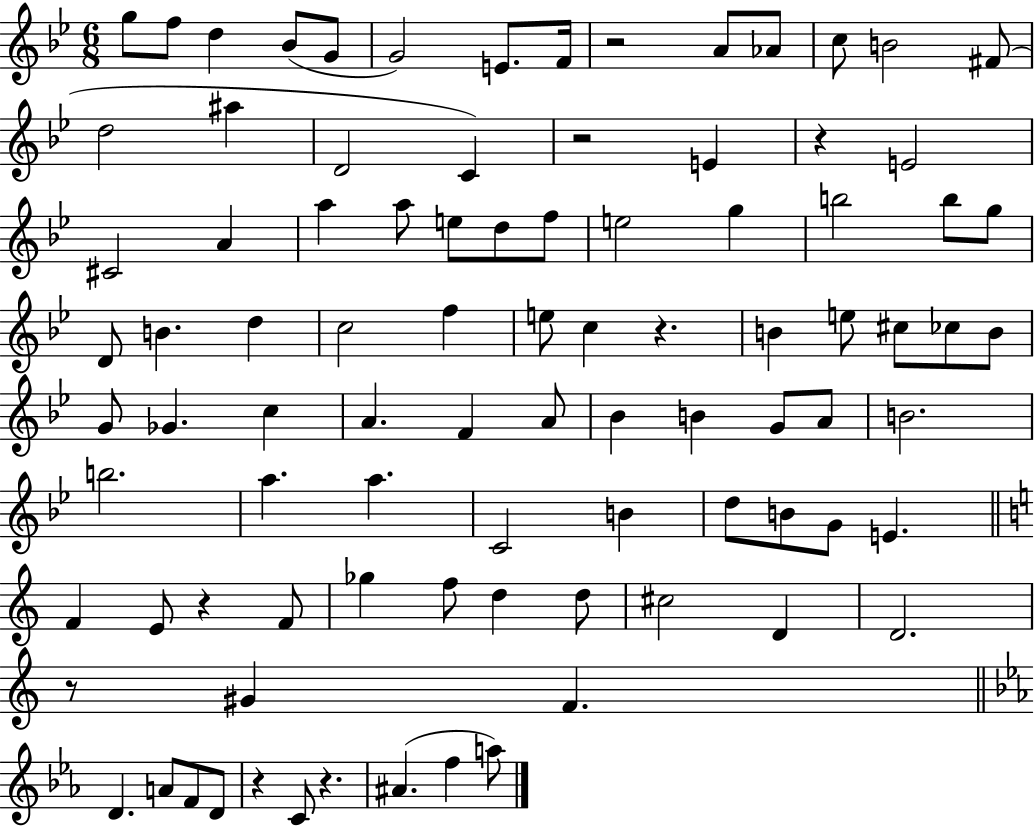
G5/e F5/e D5/q Bb4/e G4/e G4/h E4/e. F4/s R/h A4/e Ab4/e C5/e B4/h F#4/e D5/h A#5/q D4/h C4/q R/h E4/q R/q E4/h C#4/h A4/q A5/q A5/e E5/e D5/e F5/e E5/h G5/q B5/h B5/e G5/e D4/e B4/q. D5/q C5/h F5/q E5/e C5/q R/q. B4/q E5/e C#5/e Cb5/e B4/e G4/e Gb4/q. C5/q A4/q. F4/q A4/e Bb4/q B4/q G4/e A4/e B4/h. B5/h. A5/q. A5/q. C4/h B4/q D5/e B4/e G4/e E4/q. F4/q E4/e R/q F4/e Gb5/q F5/e D5/q D5/e C#5/h D4/q D4/h. R/e G#4/q F4/q. D4/q. A4/e F4/e D4/e R/q C4/e R/q. A#4/q. F5/q A5/e